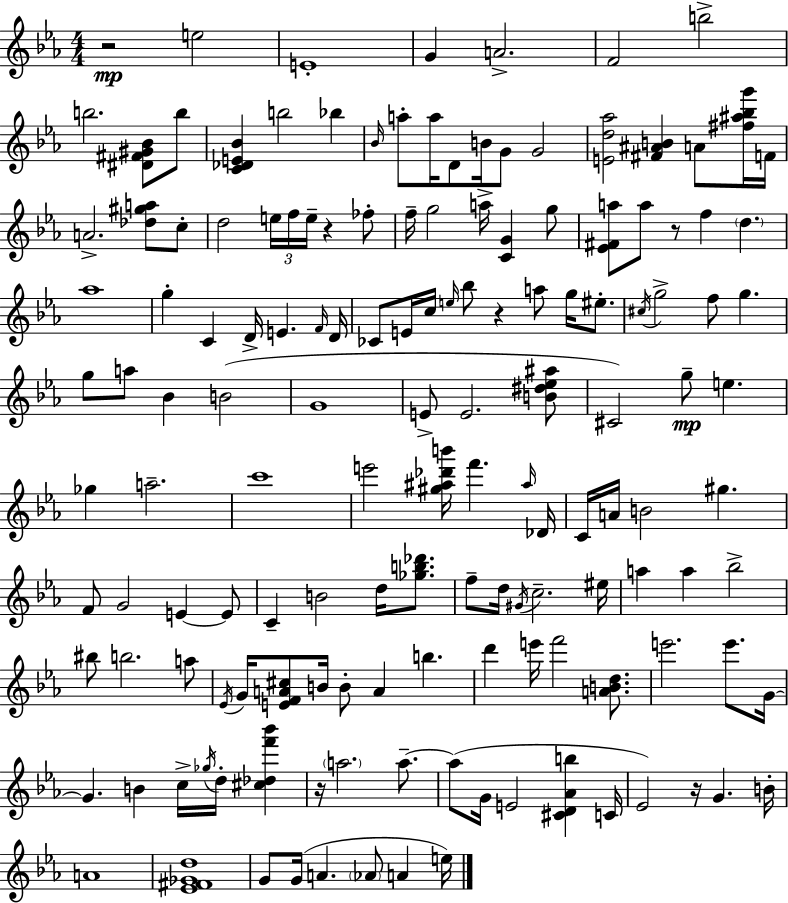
X:1
T:
M:4/4
L:1/8
K:Cm
!mp!z4 =e4 | .=E8 | G2 !accent!=A6 | F4 !accent!=b4 |
=b6 [^D^F^G_B] =b | [C_D=EB]2 =b4 _b2 | {B/2} .=a =a/2 D =B/2 G G4 | [=Eda]4 [^F^A=B]2 =A [^f^a_bg']/2 =F/2 |
!accent!=A6 [_d^g=a] .c | d4 (3=e/2 f/2 !tenuto!=e/2 z2 ._f | !tenuto!f/2 g4 !accent!=a/2 [CG]2 g | [E^F=a] =a z =f2 d3 |
a8 | .g2 C2 !accent!D/2 =E3 {F/2} D/2 | _C =E/2 =c/2 {=e/2} b z2 =a g/2 .^e3/2 | {/^c/2} !accent!g4 f g3 |
g =a B2 (=B4 | G8 | !accent!=E =E6 [=B^d_e^a] | ^C4) !mp!!tenuto!g =e3 |
_g2 !tenuto!=a6 | c'8 | =e'4 [^g^a_d'=b']/2 f'3 {^a/2} _D/2 | C/2 =A/2 =B4 ^g3 |
F G4 =E2- =E | !tenuto!C2 =B4 d/2 [_g=b_d']3/2 | !tenuto!f d/2 {/^G/2} !tenuto!c6 ^e/2 | =a2 =a2 !accent!b4 |
^b =b6 =a | {/E/2} G/2 [=EF=A^c] =B/2 .=B =A2 =b3 | d'2 =e'/2 f'4 [=A=Bd]3/2 | =e'6 =e'3/2 G/2- |
G3 =B2 !accent!c/2 {/_g/2} .d/2 [^c_df'_b']2 | z/2 =a6 !tenuto!=a3/2- | (=a G/2 =E4 [^CD_A=b]2 =C/2 | E4) z/2 G3 .=B/2 |
=A8 | [E^F_Gd]8 | G (G/2 =A3 _A =A2 =e/2) |]